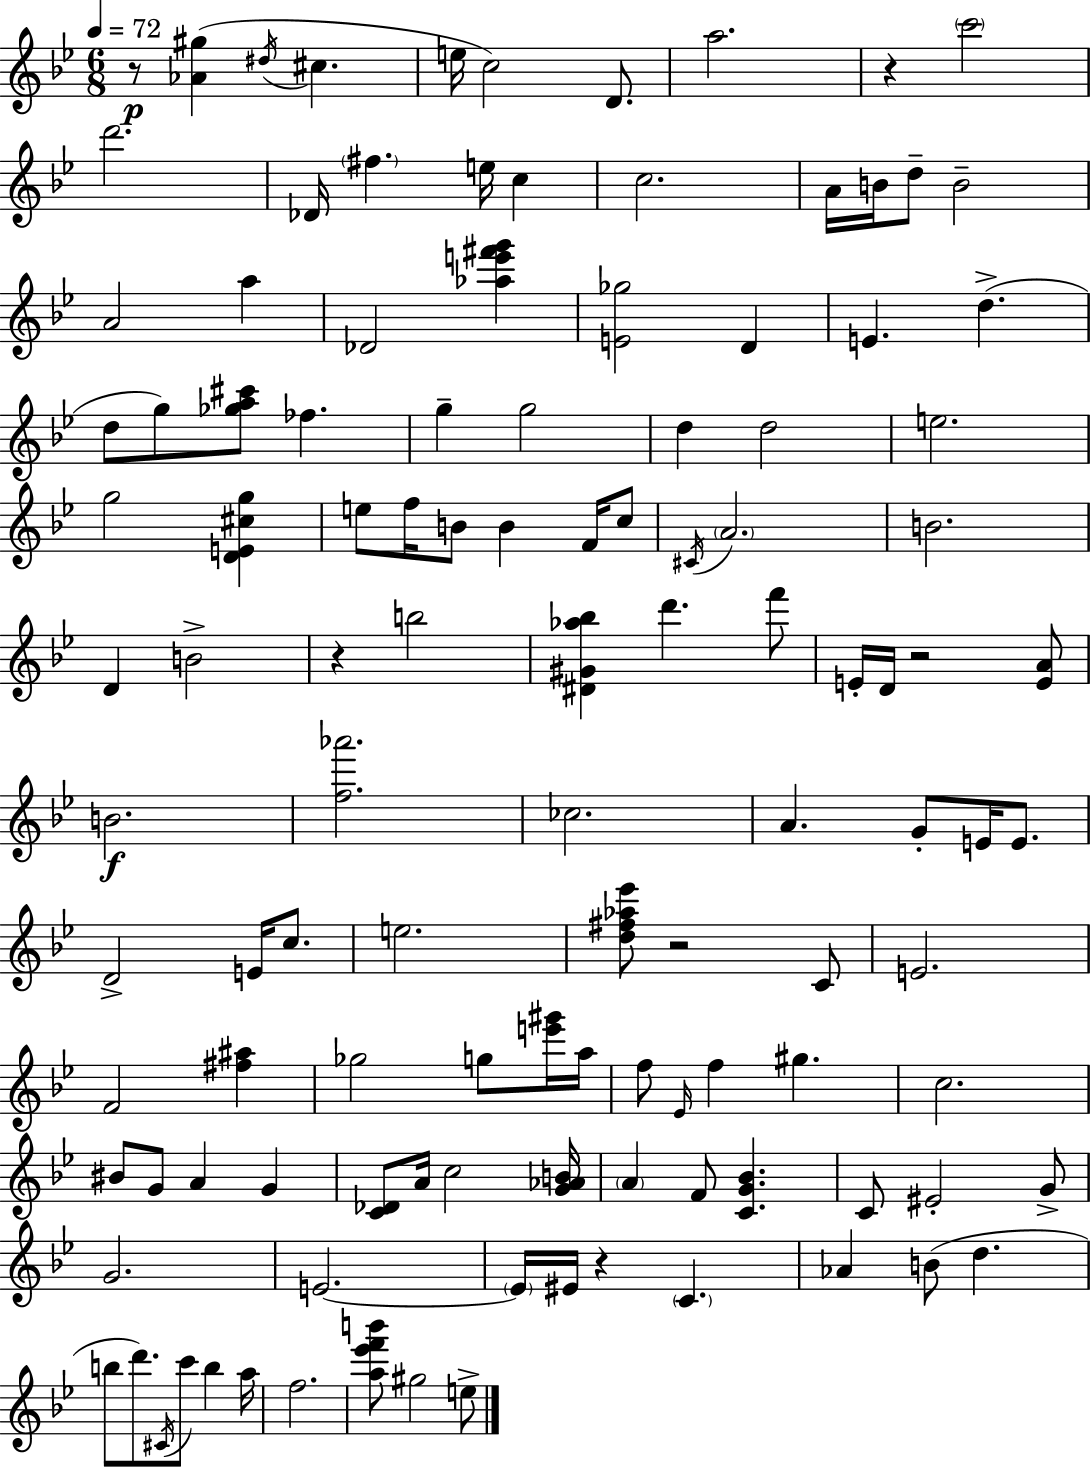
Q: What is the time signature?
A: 6/8